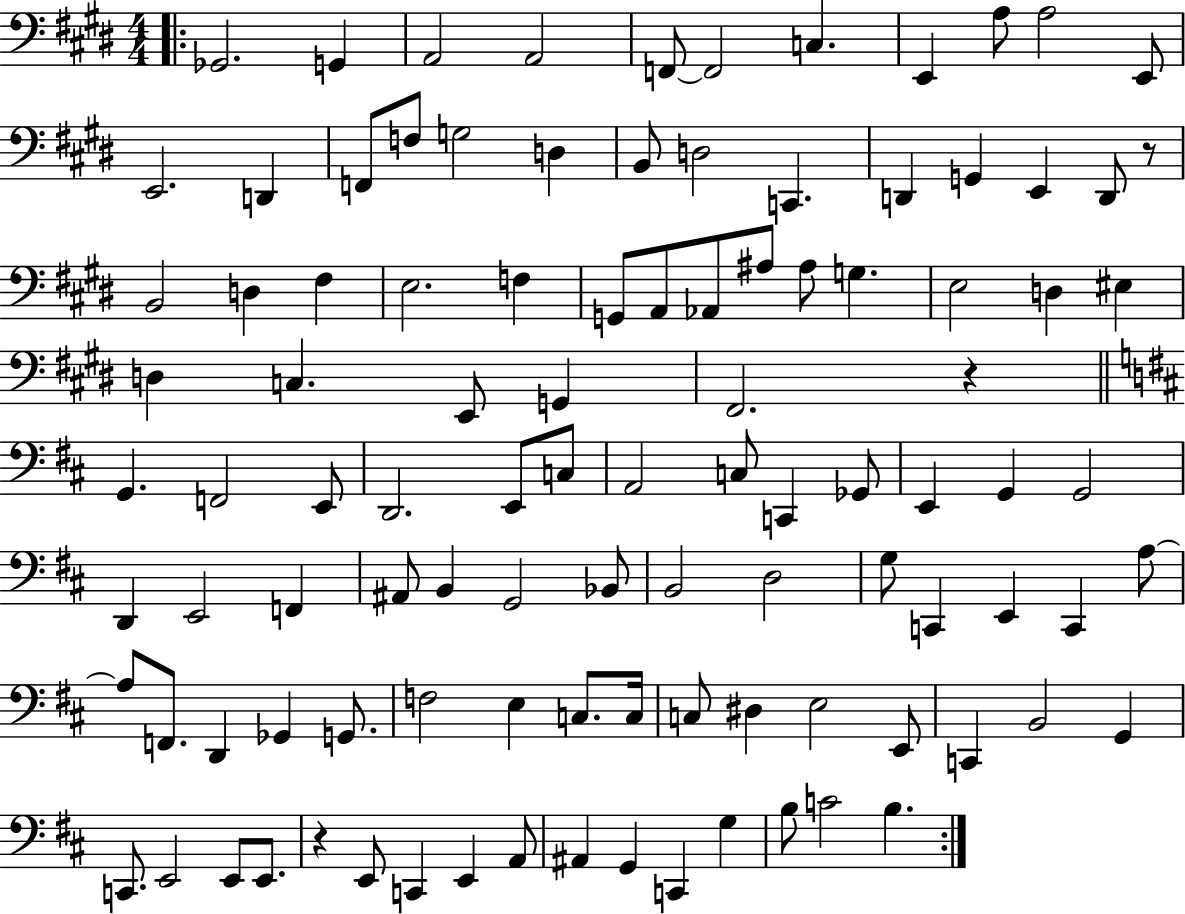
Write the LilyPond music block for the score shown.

{
  \clef bass
  \numericTimeSignature
  \time 4/4
  \key e \major
  \repeat volta 2 { \bar ".|:" ges,2. g,4 | a,2 a,2 | f,8~ f,2 c4. | e,4 a8 a2 e,8 | \break e,2. d,4 | f,8 f8 g2 d4 | b,8 d2 c,4. | d,4 g,4 e,4 d,8 r8 | \break b,2 d4 fis4 | e2. f4 | g,8 a,8 aes,8 ais8 ais8 g4. | e2 d4 eis4 | \break d4 c4. e,8 g,4 | fis,2. r4 | \bar "||" \break \key d \major g,4. f,2 e,8 | d,2. e,8 c8 | a,2 c8 c,4 ges,8 | e,4 g,4 g,2 | \break d,4 e,2 f,4 | ais,8 b,4 g,2 bes,8 | b,2 d2 | g8 c,4 e,4 c,4 a8~ | \break a8 f,8. d,4 ges,4 g,8. | f2 e4 c8. c16 | c8 dis4 e2 e,8 | c,4 b,2 g,4 | \break c,8. e,2 e,8 e,8. | r4 e,8 c,4 e,4 a,8 | ais,4 g,4 c,4 g4 | b8 c'2 b4. | \break }
}